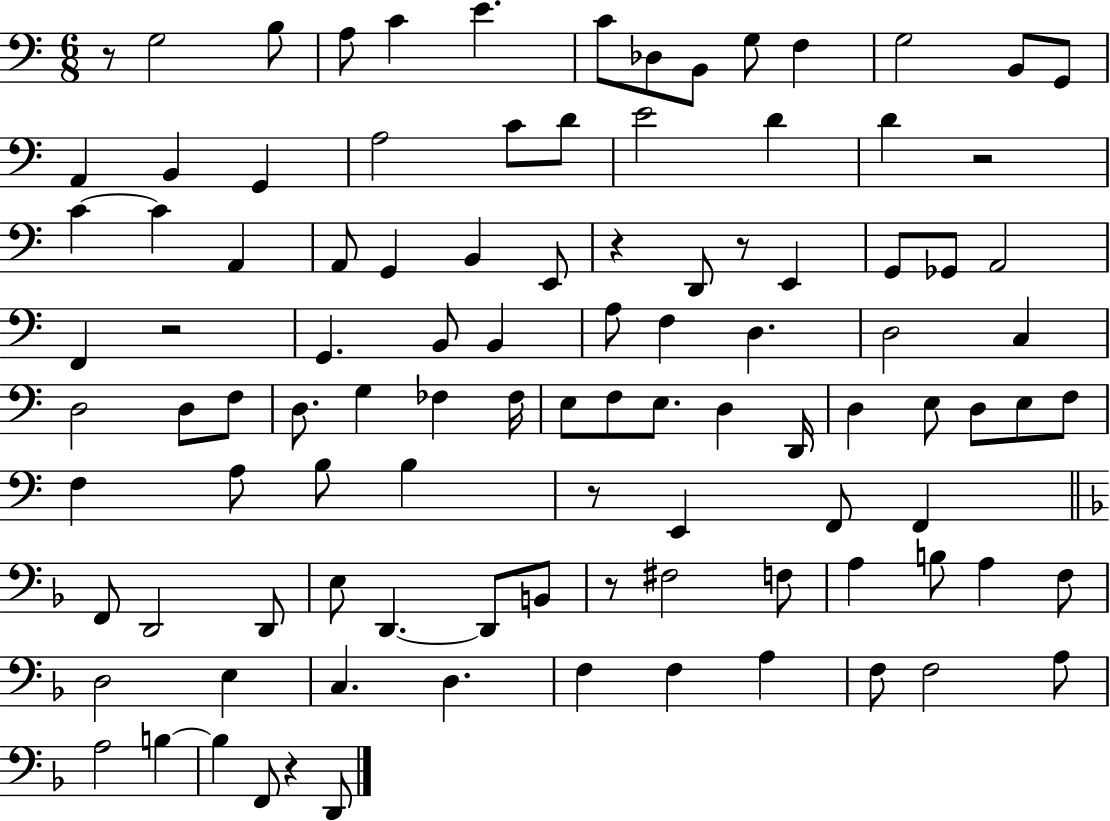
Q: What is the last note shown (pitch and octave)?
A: D2